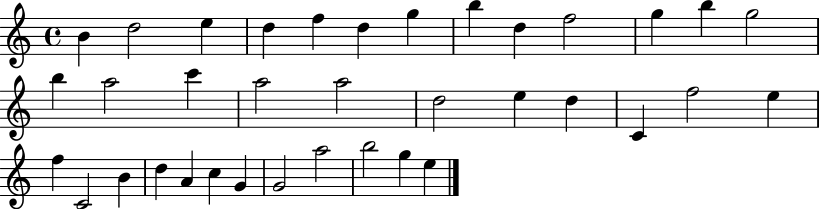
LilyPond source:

{
  \clef treble
  \time 4/4
  \defaultTimeSignature
  \key c \major
  b'4 d''2 e''4 | d''4 f''4 d''4 g''4 | b''4 d''4 f''2 | g''4 b''4 g''2 | \break b''4 a''2 c'''4 | a''2 a''2 | d''2 e''4 d''4 | c'4 f''2 e''4 | \break f''4 c'2 b'4 | d''4 a'4 c''4 g'4 | g'2 a''2 | b''2 g''4 e''4 | \break \bar "|."
}